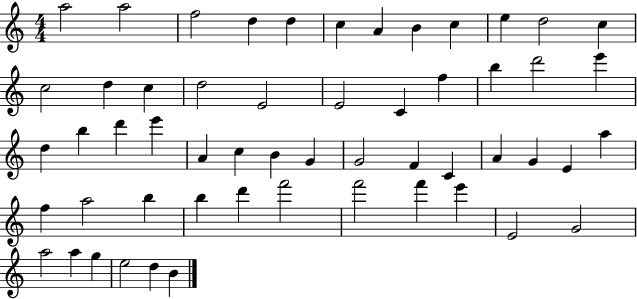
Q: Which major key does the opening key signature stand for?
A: C major